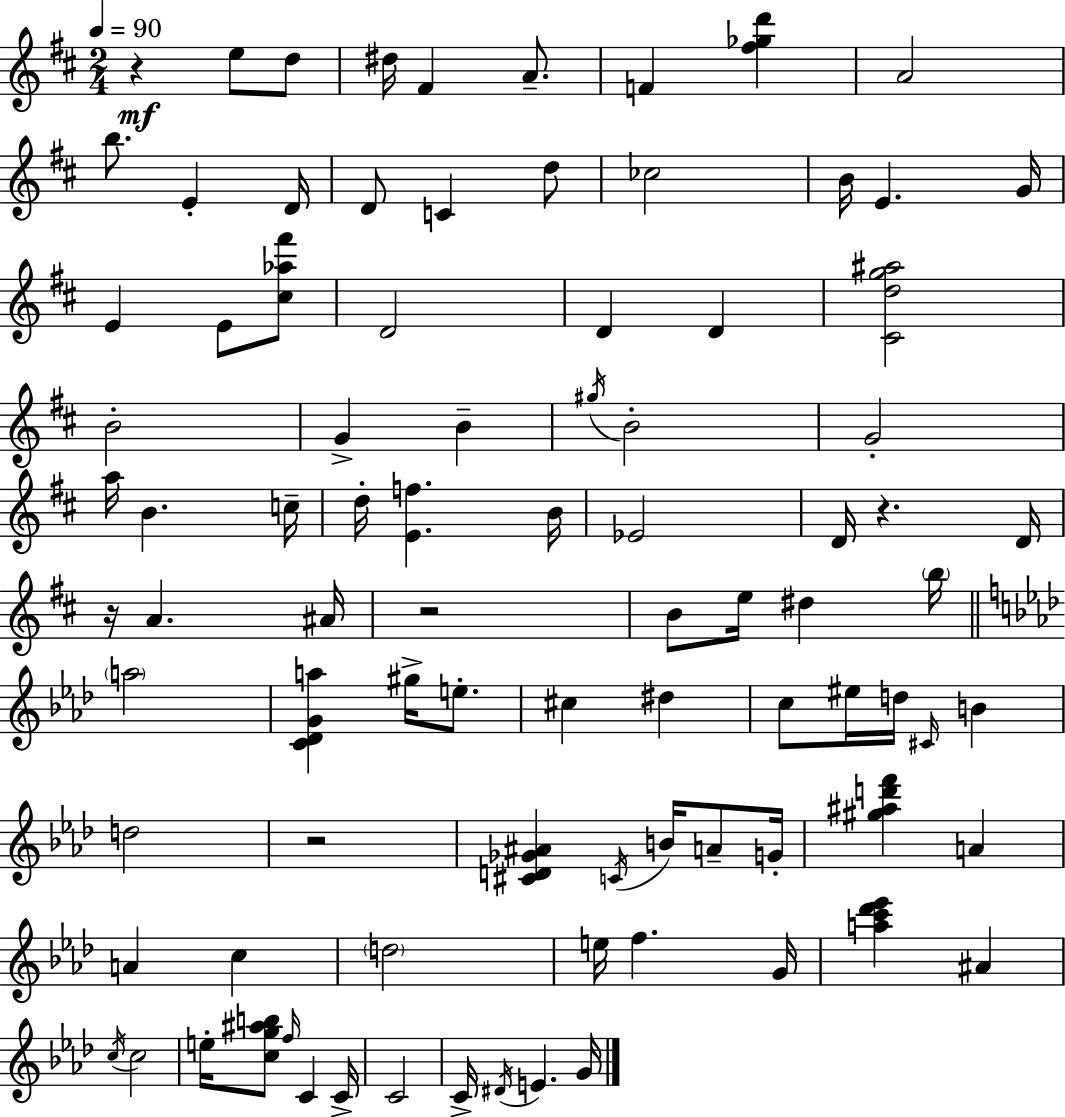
{
  \clef treble
  \numericTimeSignature
  \time 2/4
  \key d \major
  \tempo 4 = 90
  r4\mf e''8 d''8 | dis''16 fis'4 a'8.-- | f'4 <fis'' ges'' d'''>4 | a'2 | \break b''8. e'4-. d'16 | d'8 c'4 d''8 | ces''2 | b'16 e'4. g'16 | \break e'4 e'8 <cis'' aes'' fis'''>8 | d'2 | d'4 d'4 | <cis' d'' g'' ais''>2 | \break b'2-. | g'4-> b'4-- | \acciaccatura { gis''16 } b'2-. | g'2-. | \break a''16 b'4. c''16-- | d''16-. <e' f''>4. b'16 | ees'2 | d'16 r4. d'16 | \break r16 a'4. ais'16 | r2 | b'8 e''16 dis''4 \parenthesize b''16 | \bar "||" \break \key aes \major \parenthesize a''2 | <c' des' g' a''>4 gis''16-> e''8.-. | cis''4 dis''4 | c''8 eis''16 d''16 \grace { cis'16 } b'4 | \break d''2 | r2 | <cis' d' ges' ais'>4 \acciaccatura { c'16 } b'16 a'8-- g'16-. | <gis'' ais'' d''' f'''>4 a'4 | \break a'4 c''4 | \parenthesize d''2 | e''16 f''4. g'16 | <a'' c''' des''' ees'''>4 ais'4 | \break \acciaccatura { c''16 } c''2 | e''16-. <c'' g'' ais'' b''>8 \grace { f''16 } c'4 c'16-> | c'2 | c'16-> \acciaccatura { dis'16 } e'4. g'16 | \break \bar "|."
}